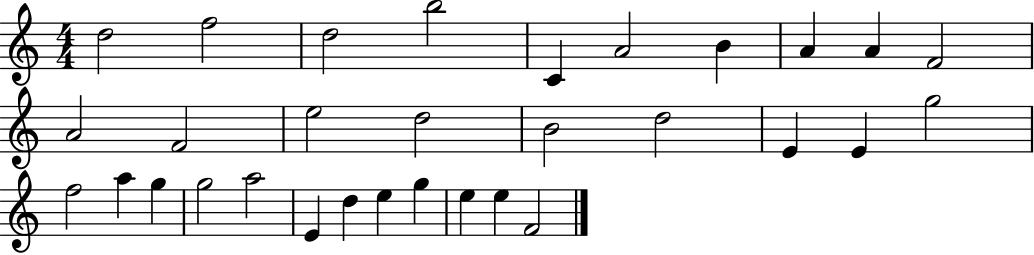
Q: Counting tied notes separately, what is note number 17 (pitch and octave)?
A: E4